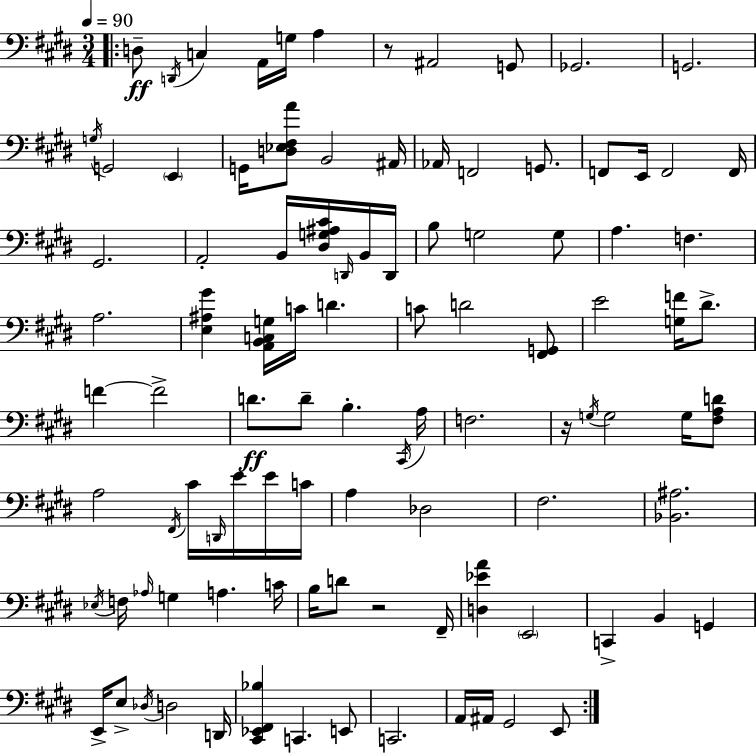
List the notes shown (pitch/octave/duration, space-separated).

D3/e {D2/s} C3/q A2/s G3/s A3/q R/e A#2/h G2/e Gb2/h. G2/h. {G3/s} G2/h E2/q G2/s [D3,Eb3,F#3,A4]/e B2/h A#2/s Ab2/s F2/h G2/e. F2/e E2/s F2/h F2/s G#2/h. A2/h B2/s [D#3,G3,A#3,C#4]/s {D2/s} B2/s D2/s B3/e G3/h G3/e A3/q. F3/q. A3/h. [E3,A#3,G#4]/q [A2,B2,C3,G3]/s C4/s D4/q. C4/e D4/h [F#2,G2]/e E4/h [G3,F4]/s D#4/e. F4/q F4/h D4/e. D4/e B3/q. {C#2/s} A3/s F3/h. R/s {G3/s} G3/h G3/s [F#3,A3,D4]/e A3/h {F#2/s} C#4/s {D2/s} E4/s E4/s C4/s A3/q Db3/h F#3/h. [Bb2,A#3]/h. {Eb3/s} F3/s {Ab3/s} G3/q A3/q. C4/s B3/s D4/e R/h F#2/s [D3,Eb4,A4]/q E2/h C2/q B2/q G2/q E2/s E3/e {Db3/s} D3/h D2/s [C#2,Eb2,F#2,Bb3]/q C2/q. E2/e C2/h. A2/s A#2/s G#2/h E2/e